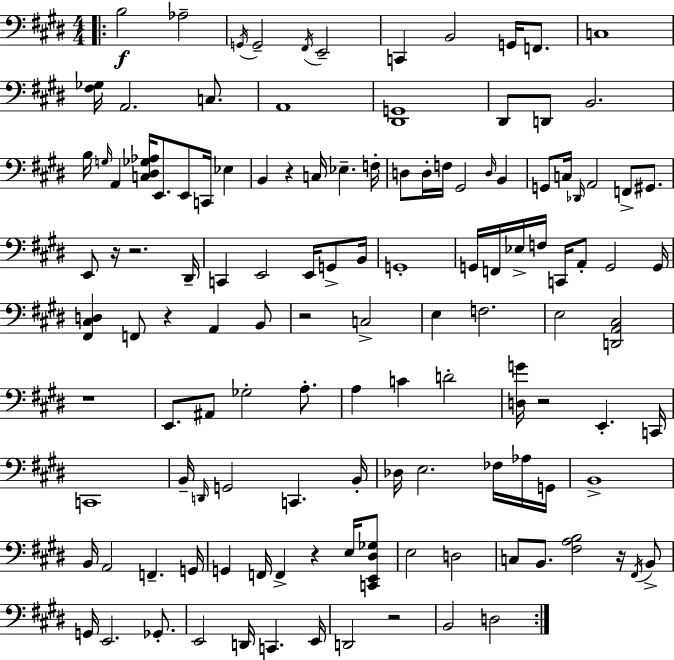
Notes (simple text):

B3/h Ab3/h {G2/s} G2/h {F#2/s} E2/h C2/q B2/h G2/s F2/e. C3/w [F#3,Gb3]/s A2/h. C3/e. A2/w [D#2,G2]/w D#2/e D2/e B2/h. B3/s {G3/s} A2/q [C3,D#3,Gb3,Ab3]/s E2/e. E2/e C2/s Eb3/q B2/q R/q C3/s Eb3/q. F3/s D3/e D3/s F3/s G#2/h {D3/s} B2/q G2/e C3/s {Db2/s} A2/h F2/e G#2/e. E2/e R/s R/h. D#2/s C2/q E2/h E2/s G2/e B2/s G2/w G2/s F2/s Eb3/s F3/s C2/s A2/e G2/h G2/s [F#2,C#3,D3]/q F2/e R/q A2/q B2/e R/h C3/h E3/q F3/h. E3/h [D2,A2,C#3]/h R/w E2/e. A#2/e Gb3/h A3/e. A3/q C4/q D4/h [D3,G4]/s R/h E2/q. C2/s C2/w B2/s {D2/s} G2/h C2/q. B2/s Db3/s E3/h. Fb3/s Ab3/s G2/s B2/w B2/s A2/h F2/q. G2/s G2/q F2/s F2/q R/q E3/s [C2,E2,D#3,Gb3]/e E3/h D3/h C3/e B2/e. [F#3,A3,B3]/h R/s {F#2/s} B2/e G2/s E2/h. Gb2/e. E2/h D2/s C2/q. E2/s D2/h R/h B2/h D3/h